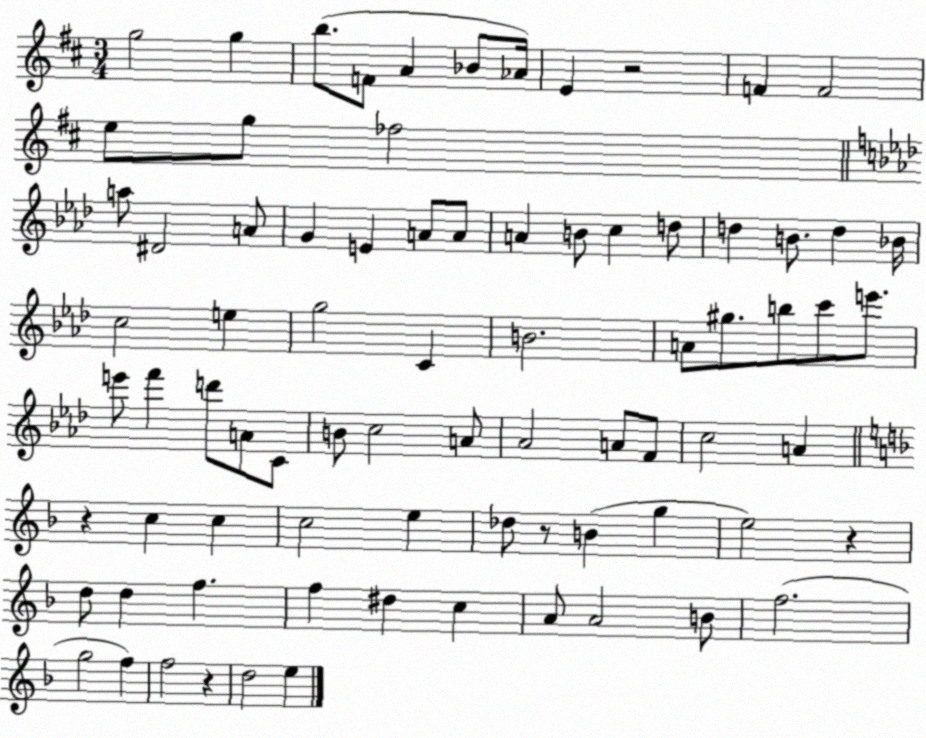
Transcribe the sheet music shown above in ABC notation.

X:1
T:
M:3/4
L:1/8
K:D
g4 g2 | (b3/2 =F A2 _B _A/2) | E2 z4 | =F2 =F4 |
e g _f4 ||
K:Ab
=a ^D4 =A | G2 =E2 =A =A | =A2 =B c2 =d | =d2 =B3/2 =d2 _B/2 |
c4 =e2 | g4 C2 | =B6 | =A ^g3/2 =b c' =e'3/2 |
=e' f'2 =d' =A C | =B c4 =A | A4 =A F | c4 =A2 ||
K:Dm
z2 c2 c2 | c4 e2 | _d z (=B2 g2 | e4) z2 |
d d2 f3 | f2 ^d2 c2 | A A4 =B | (f6 |
g4 f2) | f4 z2 | d4 e2 |]